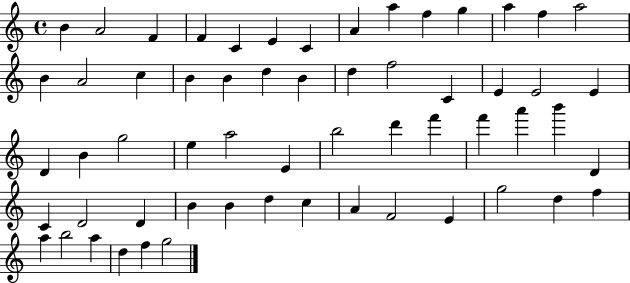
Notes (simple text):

B4/q A4/h F4/q F4/q C4/q E4/q C4/q A4/q A5/q F5/q G5/q A5/q F5/q A5/h B4/q A4/h C5/q B4/q B4/q D5/q B4/q D5/q F5/h C4/q E4/q E4/h E4/q D4/q B4/q G5/h E5/q A5/h E4/q B5/h D6/q F6/q F6/q A6/q B6/q D4/q C4/q D4/h D4/q B4/q B4/q D5/q C5/q A4/q F4/h E4/q G5/h D5/q F5/q A5/q B5/h A5/q D5/q F5/q G5/h